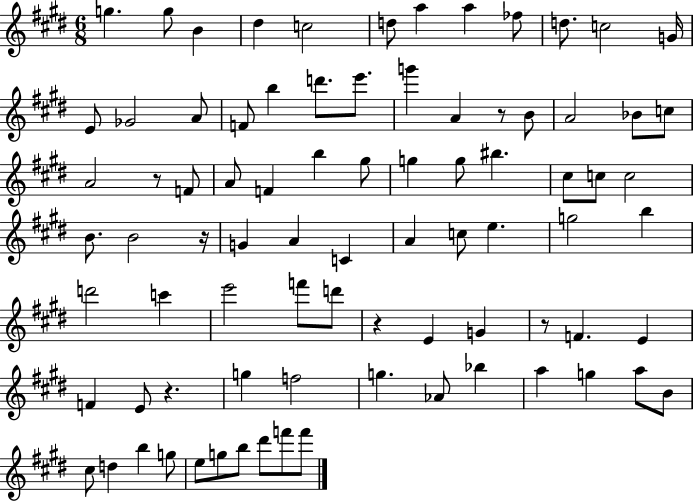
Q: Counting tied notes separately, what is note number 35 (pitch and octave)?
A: C#5